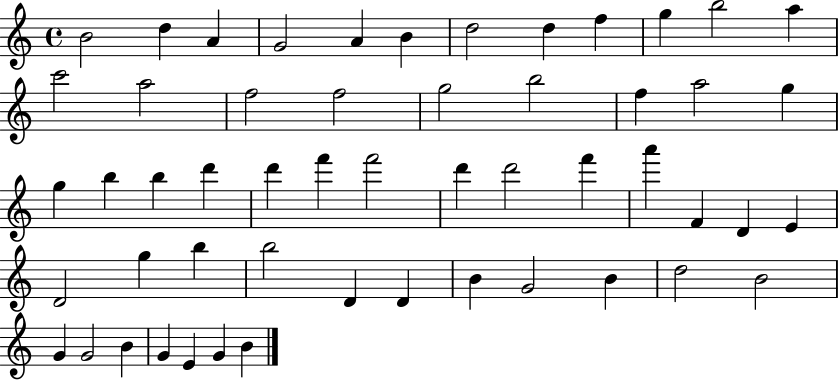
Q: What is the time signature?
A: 4/4